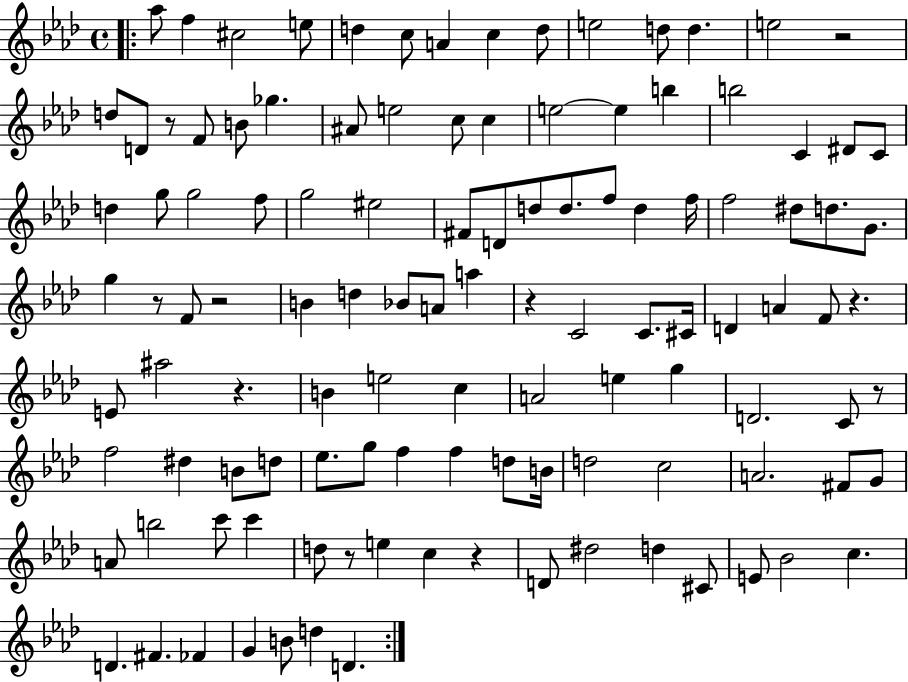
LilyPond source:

{
  \clef treble
  \time 4/4
  \defaultTimeSignature
  \key aes \major
  \repeat volta 2 { \bar ".|:" aes''8 f''4 cis''2 e''8 | d''4 c''8 a'4 c''4 d''8 | e''2 d''8 d''4. | e''2 r2 | \break d''8 d'8 r8 f'8 b'8 ges''4. | ais'8 e''2 c''8 c''4 | e''2~ e''4 b''4 | b''2 c'4 dis'8 c'8 | \break d''4 g''8 g''2 f''8 | g''2 eis''2 | fis'8 d'8 d''8 d''8. f''8 d''4 f''16 | f''2 dis''8 d''8. g'8. | \break g''4 r8 f'8 r2 | b'4 d''4 bes'8 a'8 a''4 | r4 c'2 c'8. cis'16 | d'4 a'4 f'8 r4. | \break e'8 ais''2 r4. | b'4 e''2 c''4 | a'2 e''4 g''4 | d'2. c'8 r8 | \break f''2 dis''4 b'8 d''8 | ees''8. g''8 f''4 f''4 d''8 b'16 | d''2 c''2 | a'2. fis'8 g'8 | \break a'8 b''2 c'''8 c'''4 | d''8 r8 e''4 c''4 r4 | d'8 dis''2 d''4 cis'8 | e'8 bes'2 c''4. | \break d'4. fis'4. fes'4 | g'4 b'8 d''4 d'4. | }
}